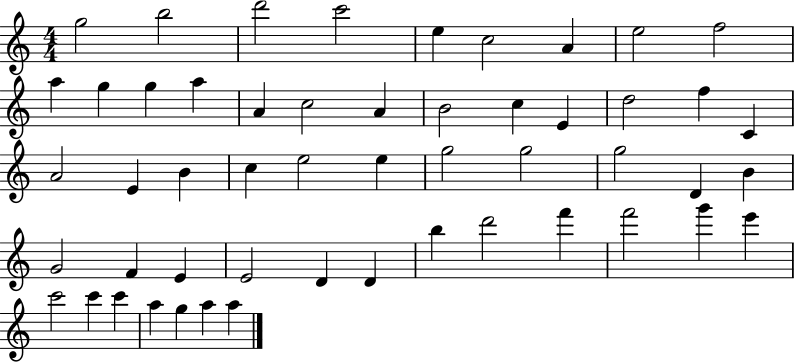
{
  \clef treble
  \numericTimeSignature
  \time 4/4
  \key c \major
  g''2 b''2 | d'''2 c'''2 | e''4 c''2 a'4 | e''2 f''2 | \break a''4 g''4 g''4 a''4 | a'4 c''2 a'4 | b'2 c''4 e'4 | d''2 f''4 c'4 | \break a'2 e'4 b'4 | c''4 e''2 e''4 | g''2 g''2 | g''2 d'4 b'4 | \break g'2 f'4 e'4 | e'2 d'4 d'4 | b''4 d'''2 f'''4 | f'''2 g'''4 e'''4 | \break c'''2 c'''4 c'''4 | a''4 g''4 a''4 a''4 | \bar "|."
}